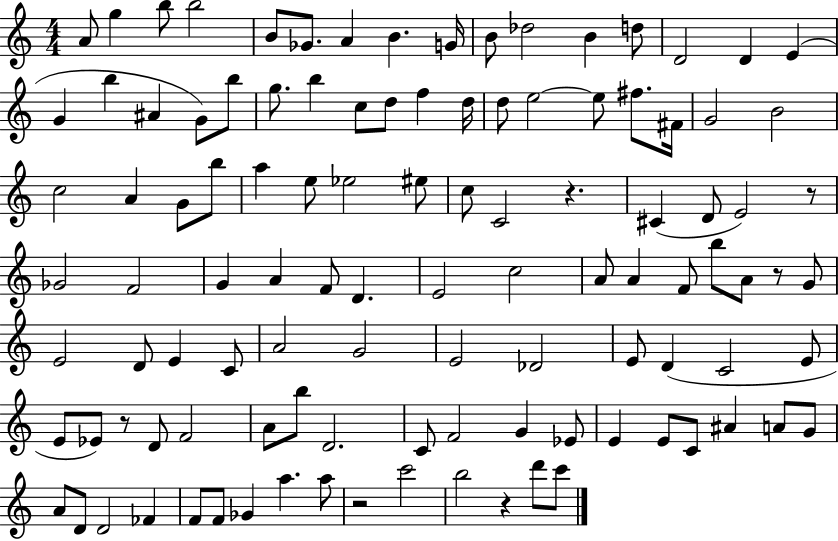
A4/e G5/q B5/e B5/h B4/e Gb4/e. A4/q B4/q. G4/s B4/e Db5/h B4/q D5/e D4/h D4/q E4/q G4/q B5/q A#4/q G4/e B5/e G5/e. B5/q C5/e D5/e F5/q D5/s D5/e E5/h E5/e F#5/e. F#4/s G4/h B4/h C5/h A4/q G4/e B5/e A5/q E5/e Eb5/h E#5/e C5/e C4/h R/q. C#4/q D4/e E4/h R/e Gb4/h F4/h G4/q A4/q F4/e D4/q. E4/h C5/h A4/e A4/q F4/e B5/e A4/e R/e G4/e E4/h D4/e E4/q C4/e A4/h G4/h E4/h Db4/h E4/e D4/q C4/h E4/e E4/e Eb4/e R/e D4/e F4/h A4/e B5/e D4/h. C4/e F4/h G4/q Eb4/e E4/q E4/e C4/e A#4/q A4/e G4/e A4/e D4/e D4/h Fb4/q F4/e F4/e Gb4/q A5/q. A5/e R/h C6/h B5/h R/q D6/e C6/e